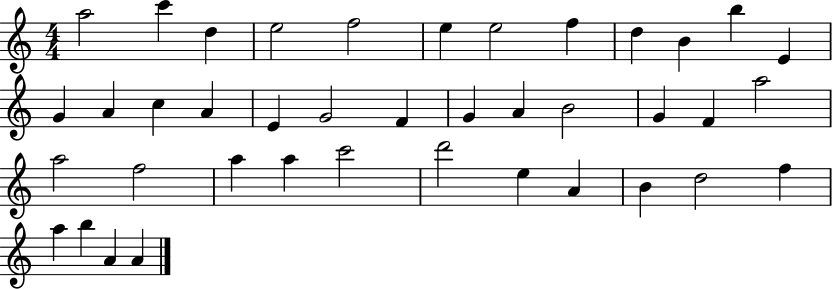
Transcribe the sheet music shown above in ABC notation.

X:1
T:
M:4/4
L:1/8
K:C
a4 c'2 d2 | e4 f4 | e2 e4 f2 | d2 B2 b2 E2 |
G2 A2 c2 A2 | E2 G4 F2 | G2 A2 B4 | G2 F2 a4 |
a4 f4 | a2 a2 c'4 | d'4 e2 A2 | B2 d4 f2 |
a2 b2 A2 A2 |]